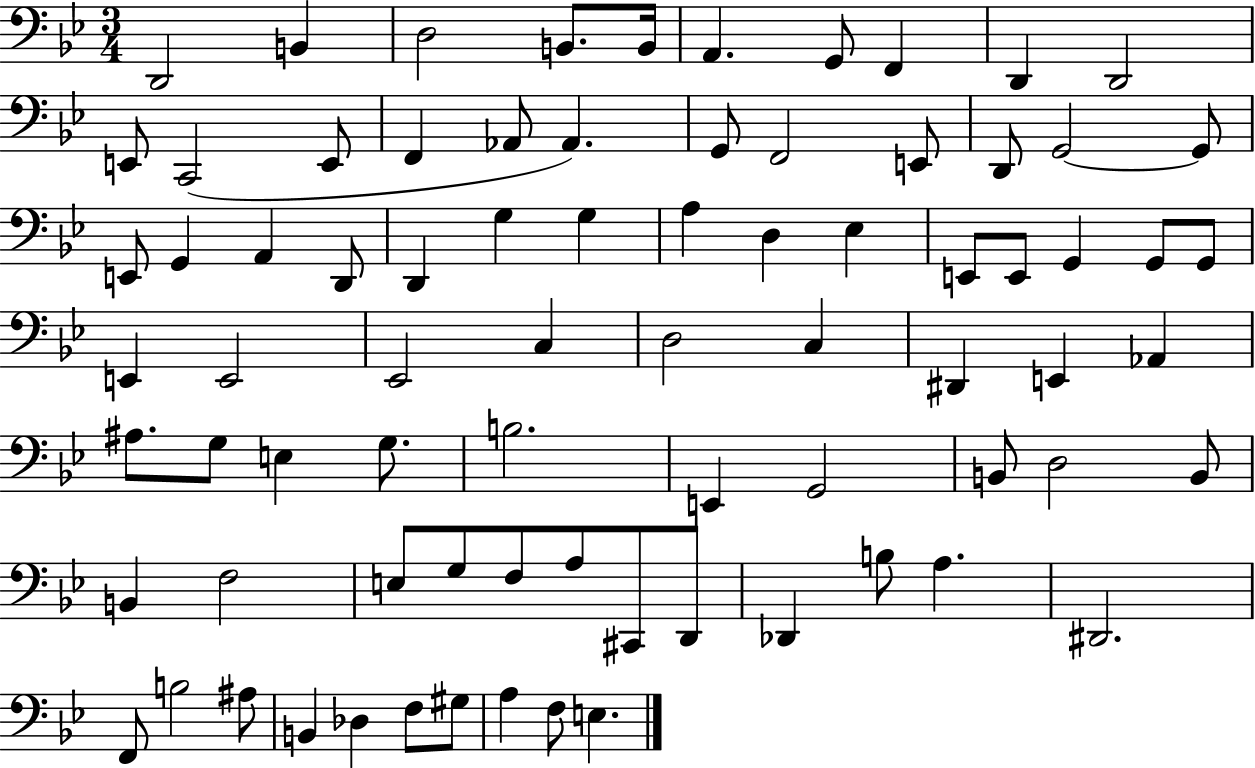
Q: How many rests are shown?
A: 0